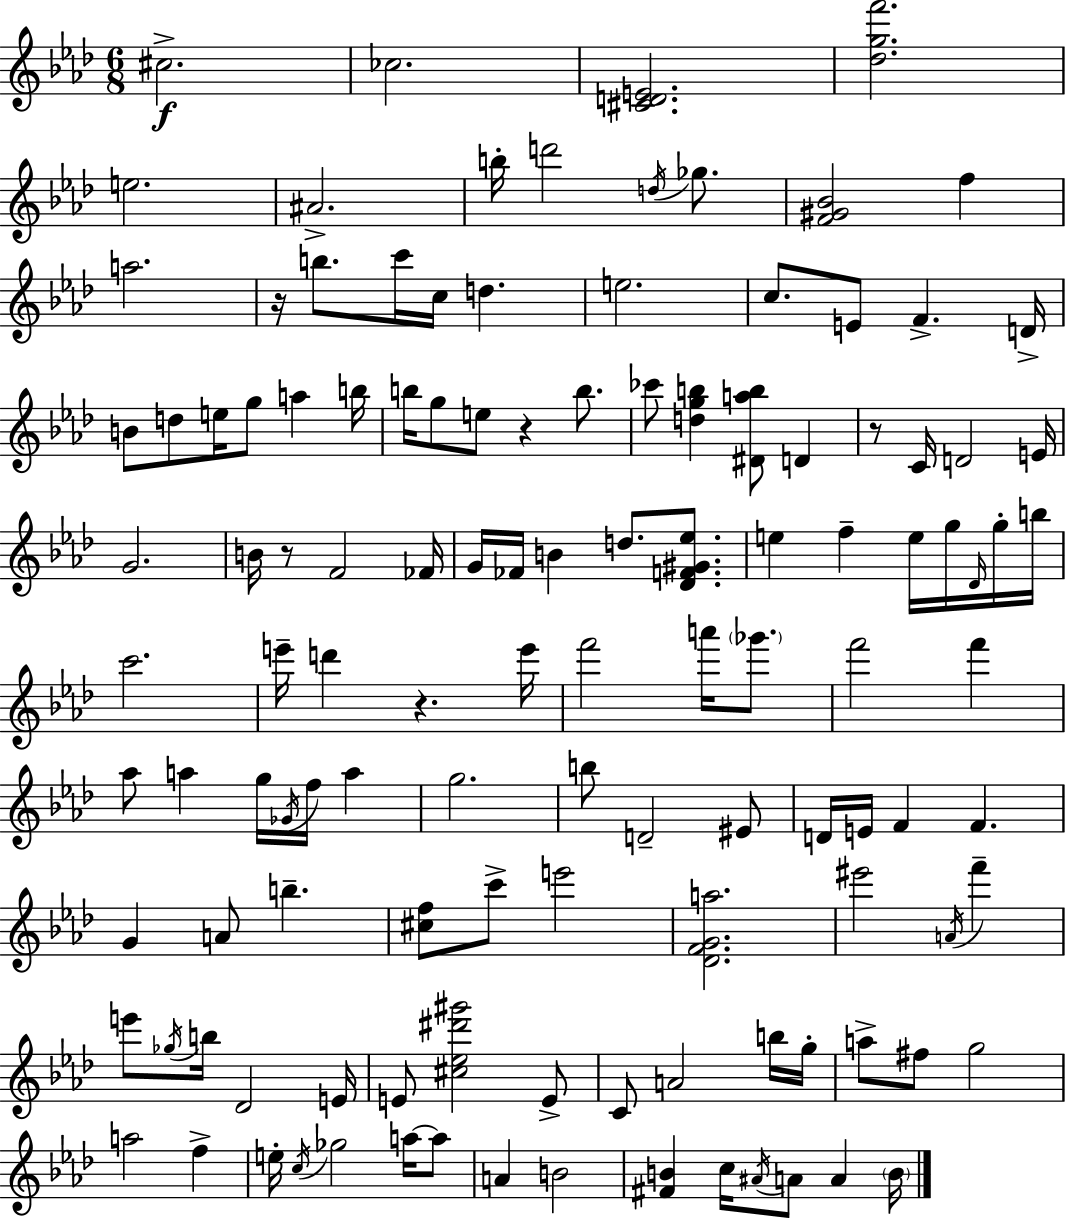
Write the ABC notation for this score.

X:1
T:
M:6/8
L:1/8
K:Fm
!f!!accent!^c6 | _c6 | [^C=D=E]6 | [dgf']6 |
=e6 | !accent!^A6 | .=b/2 =d'4 {/=d/2} _g3/2 | [F^GB]4 f2 |
=a6 | z/2 =b3/2 c'/2 c/2 =d3 | =e6 | c3/2 =E !accent!F3 !accent!=D/2 |
=B =d =e/2 g =a2 =b/2 | =b/2 g =e z2 =b3/2 | _c' [=dg=b]2 [^D=a=b] =D2 | z C/2 =D4 =E/2 |
G6 | =B/2 z F4 _F/2 | G/2 _F/2 =B2 =d3/2 [_D=F^Ge]3/2 | =e2 !tenuto!f2 =e/2 g/2 {D/2} .g/2 =b/2 |
c'6 | !tenuto!=e'/2 =d'2 z3 =e'/2 | f'4 =a'/2 _g'3/2 | f'4 f'2 |
a =a2 g/2 {/_G/2} f/2 =a2 | g6 | =b !tenuto!=D4 ^E | =D/2 =E/2 F2 F3 |
G2 =A !tenuto!=b3 | [^cf] !accent!=c' =e'4 | [DFG=a]6 | ^e'4 {/=A/2} !tenuto!f'2 |
=e' {/_g/2} =b/2 D4 =E/2 | =E [^c_e^d'^g']4 !accent!=E | C =A4 =b/2 .g/2 | !accent!=a ^f g4 |
=a4 !accent!f2 | .=e/2 {/c/2} _g4 =a/2- =a | =A2 =B4 | [^F=B]2 c/2 {/^A/2} =A =A2 =B/2 |]